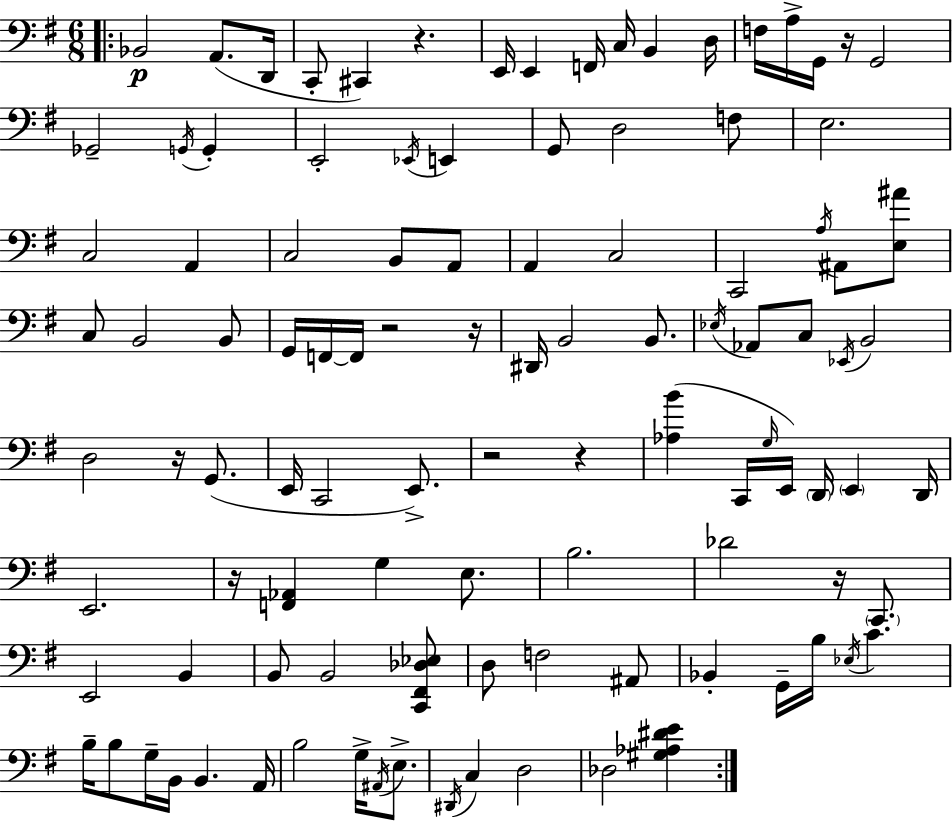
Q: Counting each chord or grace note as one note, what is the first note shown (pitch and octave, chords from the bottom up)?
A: Bb2